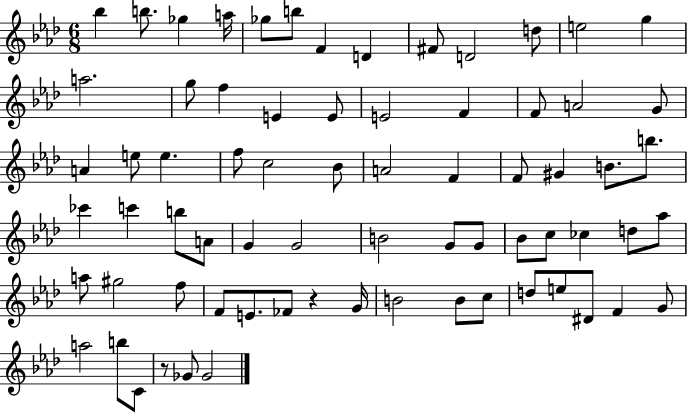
Bb5/q B5/e. Gb5/q A5/s Gb5/e B5/e F4/q D4/q F#4/e D4/h D5/e E5/h G5/q A5/h. G5/e F5/q E4/q E4/e E4/h F4/q F4/e A4/h G4/e A4/q E5/e E5/q. F5/e C5/h Bb4/e A4/h F4/q F4/e G#4/q B4/e. B5/e. Cb6/q C6/q B5/e A4/e G4/q G4/h B4/h G4/e G4/e Bb4/e C5/e Cb5/q D5/e Ab5/e A5/e G#5/h F5/e F4/e E4/e. Fb4/e R/q G4/s B4/h B4/e C5/e D5/e E5/e D#4/e F4/q G4/e A5/h B5/e C4/e R/e Gb4/e Gb4/h